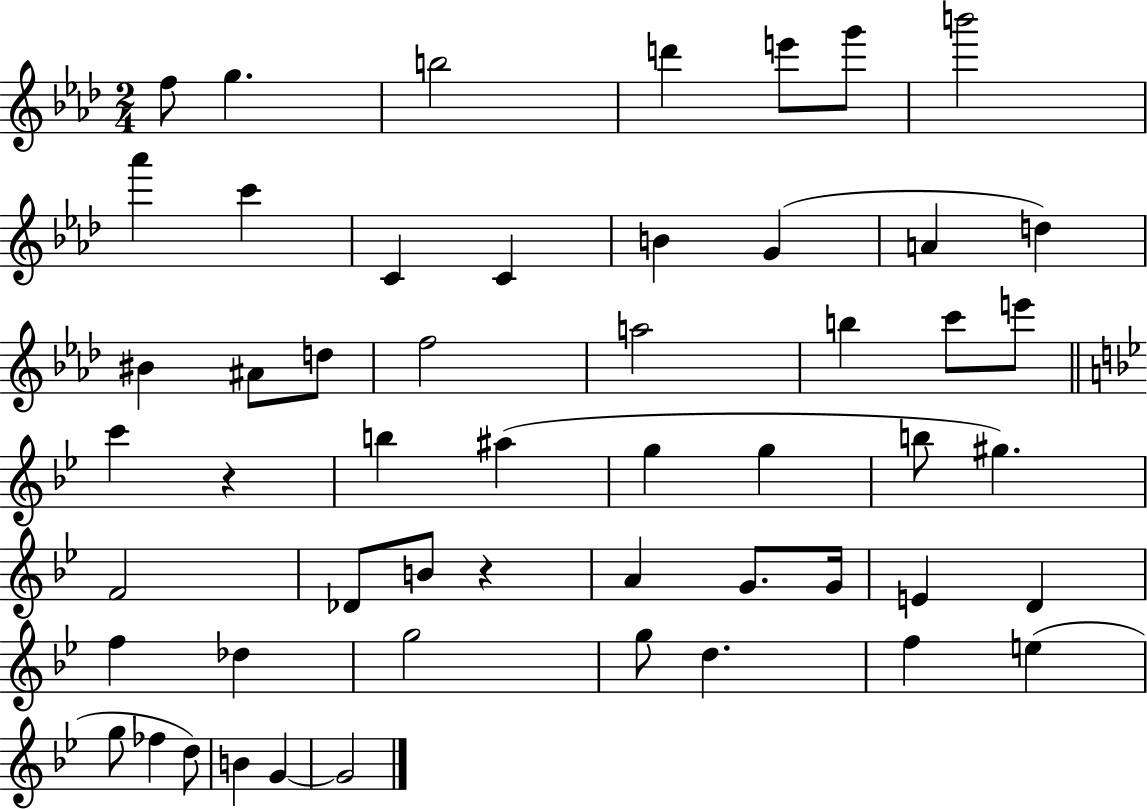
F5/e G5/q. B5/h D6/q E6/e G6/e B6/h Ab6/q C6/q C4/q C4/q B4/q G4/q A4/q D5/q B#4/q A#4/e D5/e F5/h A5/h B5/q C6/e E6/e C6/q R/q B5/q A#5/q G5/q G5/q B5/e G#5/q. F4/h Db4/e B4/e R/q A4/q G4/e. G4/s E4/q D4/q F5/q Db5/q G5/h G5/e D5/q. F5/q E5/q G5/e Fb5/q D5/e B4/q G4/q G4/h